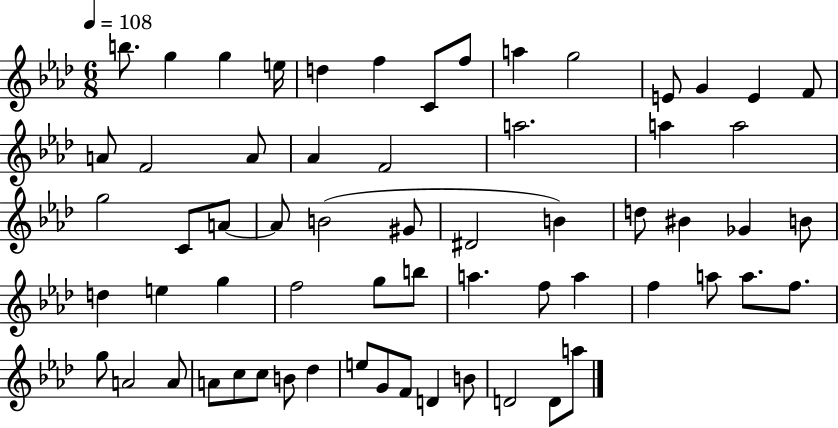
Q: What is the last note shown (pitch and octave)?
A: A5